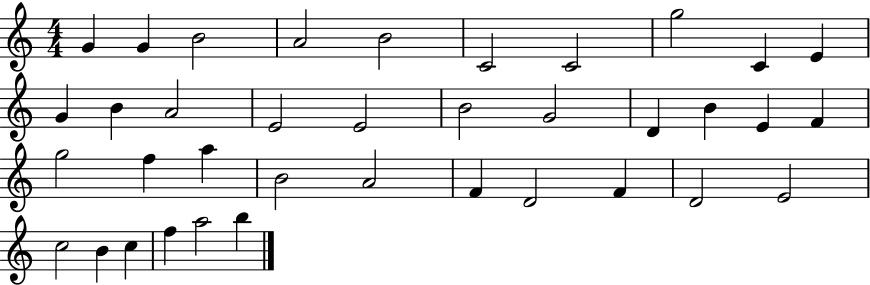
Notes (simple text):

G4/q G4/q B4/h A4/h B4/h C4/h C4/h G5/h C4/q E4/q G4/q B4/q A4/h E4/h E4/h B4/h G4/h D4/q B4/q E4/q F4/q G5/h F5/q A5/q B4/h A4/h F4/q D4/h F4/q D4/h E4/h C5/h B4/q C5/q F5/q A5/h B5/q